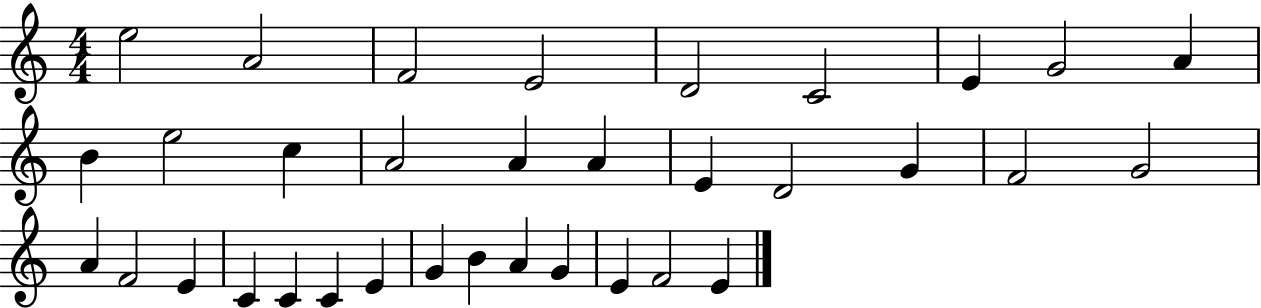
E5/h A4/h F4/h E4/h D4/h C4/h E4/q G4/h A4/q B4/q E5/h C5/q A4/h A4/q A4/q E4/q D4/h G4/q F4/h G4/h A4/q F4/h E4/q C4/q C4/q C4/q E4/q G4/q B4/q A4/q G4/q E4/q F4/h E4/q